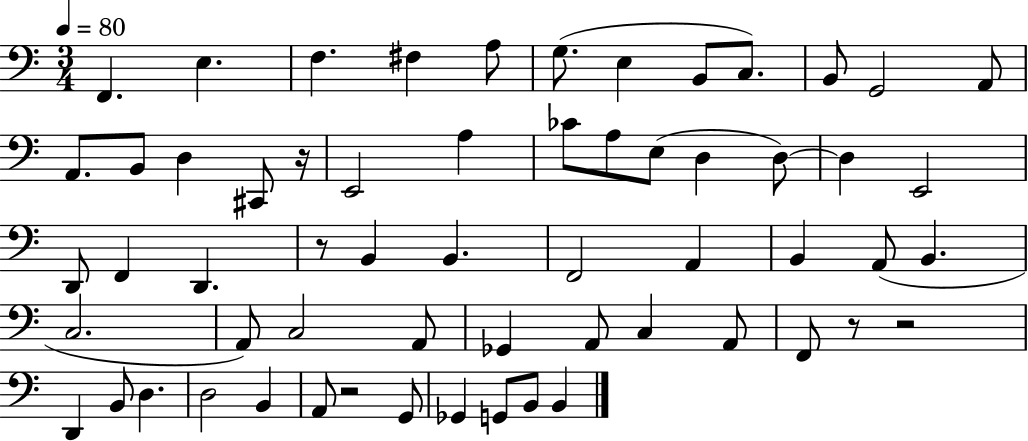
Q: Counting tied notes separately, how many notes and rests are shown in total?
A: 60